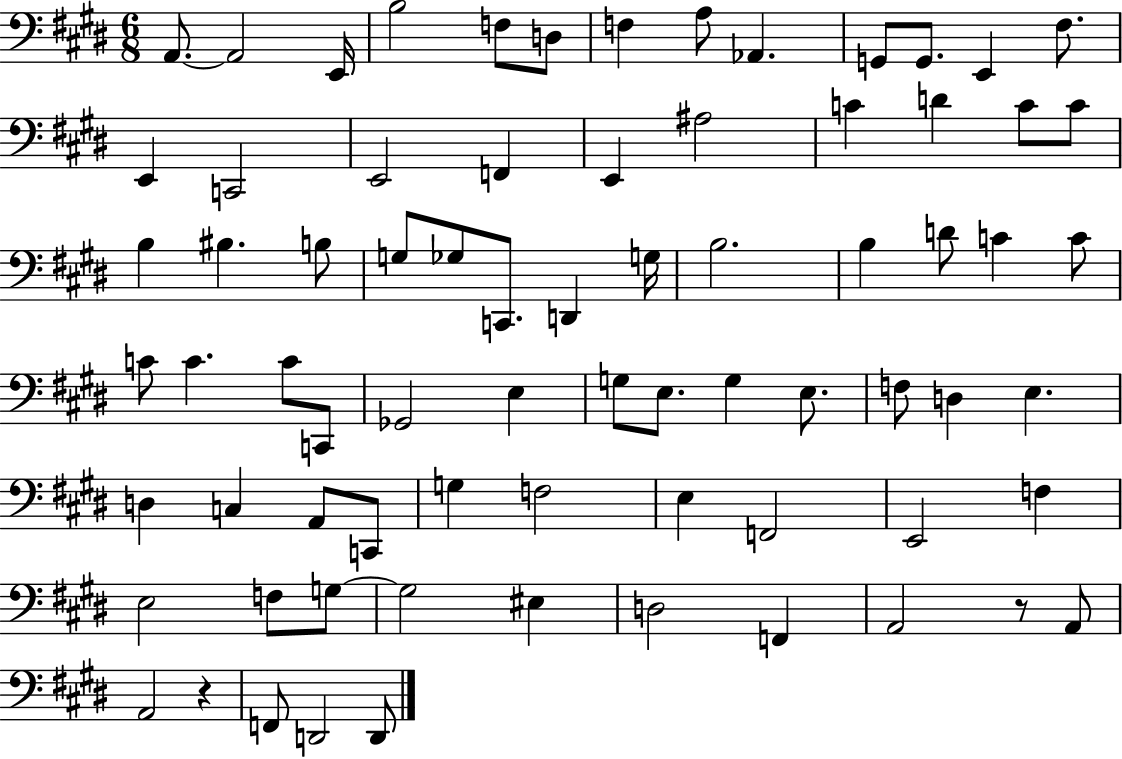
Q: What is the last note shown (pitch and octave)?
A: D2